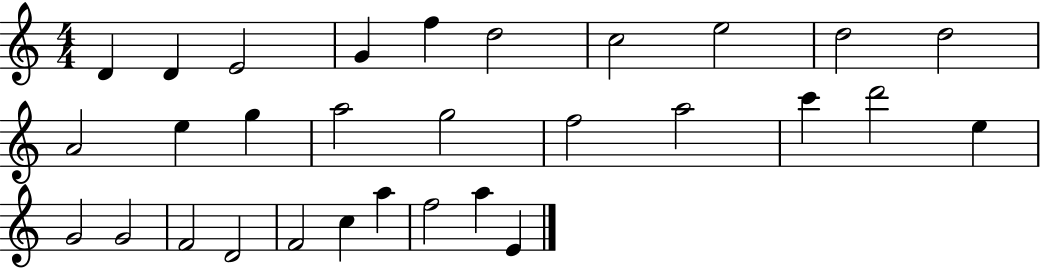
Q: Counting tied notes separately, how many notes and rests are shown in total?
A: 30